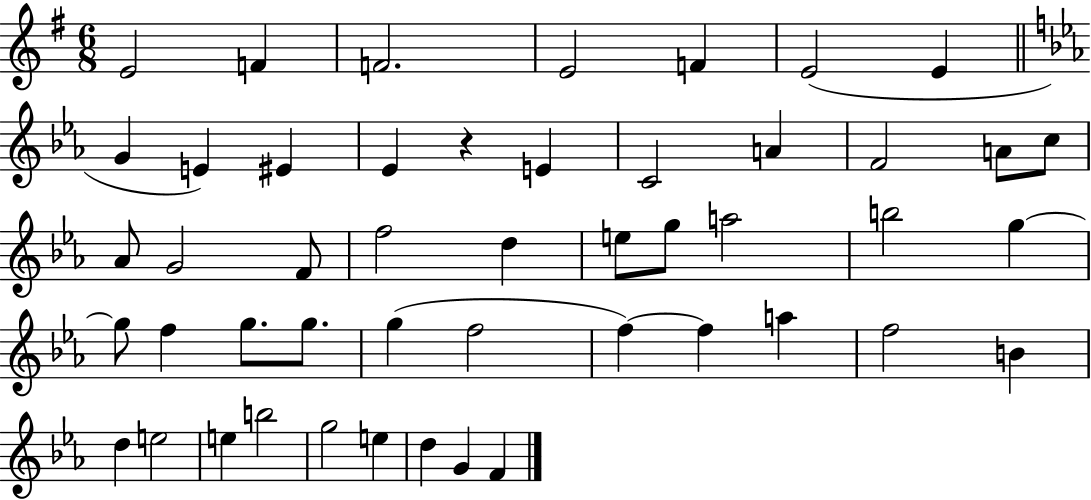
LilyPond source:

{
  \clef treble
  \numericTimeSignature
  \time 6/8
  \key g \major
  e'2 f'4 | f'2. | e'2 f'4 | e'2( e'4 | \break \bar "||" \break \key ees \major g'4 e'4) eis'4 | ees'4 r4 e'4 | c'2 a'4 | f'2 a'8 c''8 | \break aes'8 g'2 f'8 | f''2 d''4 | e''8 g''8 a''2 | b''2 g''4~ | \break g''8 f''4 g''8. g''8. | g''4( f''2 | f''4~) f''4 a''4 | f''2 b'4 | \break d''4 e''2 | e''4 b''2 | g''2 e''4 | d''4 g'4 f'4 | \break \bar "|."
}